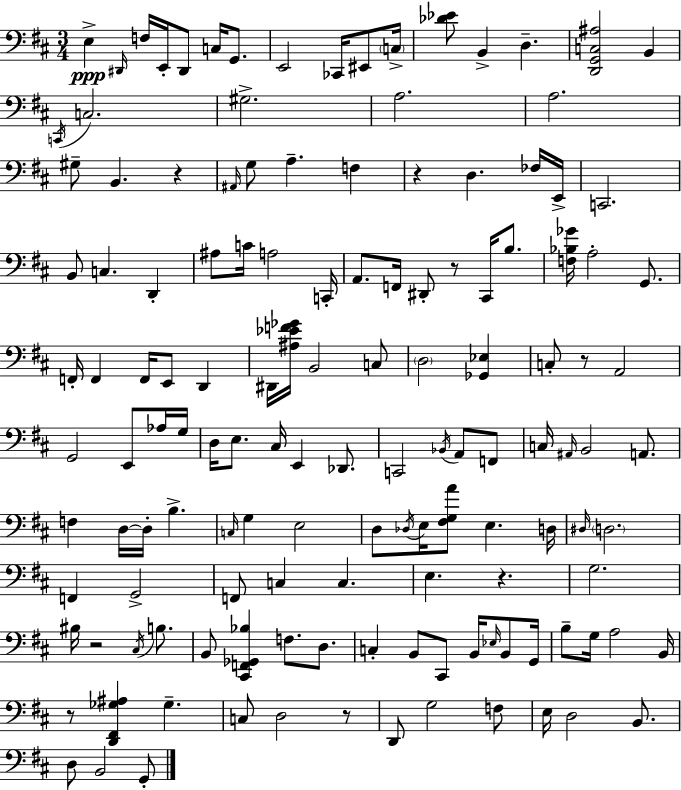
{
  \clef bass
  \numericTimeSignature
  \time 3/4
  \key d \major
  e4->\ppp \grace { dis,16 } f16 e,16-. dis,8 c16 g,8. | e,2 ces,16 eis,8 \parenthesize c16-> | <des' ees'>8 b,4-> d4.-- | <d, g, c ais>2 b,4 | \break \acciaccatura { c,16 } c2. | gis2.-> | a2. | a2. | \break gis8-- b,4. r4 | \grace { ais,16 } g8 a4.-- f4 | r4 d4. fes16 e,16-> | c,2. | \break b,8 c4. d,4-. | ais8 c'16 a2 c,16-. | a,8. f,16 dis,8-. r8 cis,16 b8. | <f bes ges'>16 a2-. g,8. | \break f,16-. f,4 f,16 e,8 d,4 | dis,16 <ais ees' f' ges'>16 b,2 c8 | \parenthesize d2 <ges, ees>4 | c8-. r8 a,2 | \break g,2 e,8 aes16 g16 | d16 e8. cis16 e,4 des,8. | c,2 \acciaccatura { bes,16 } a,8 f,8 | c16 \grace { ais,16 } b,2 a,8. | \break f4 d16~ d16-. b4.-> | \grace { c16 } g4 e2 | d8 \acciaccatura { des16 } e16 <fis g a'>8 e4. d16 | \grace { dis16 } \parenthesize d2. | \break f,4 g,2-> | f,8 c4 c4. | e4. r4. | g2. | \break bis16 r2 \acciaccatura { cis16 } b8. | b,8 <cis, f, ges, bes>4 f8. d8. | c4-. b,8 cis,8 b,16 \grace { ees16 } b,8 g,16 | b8-- g16 a2 b,16 | \break r8 <d, fis, ges ais>4 ges4.-- | c8 d2 r8 | d,8 g2 f8 | e16 d2 b,8. | \break d8 b,2 g,8-. | \bar "|."
}